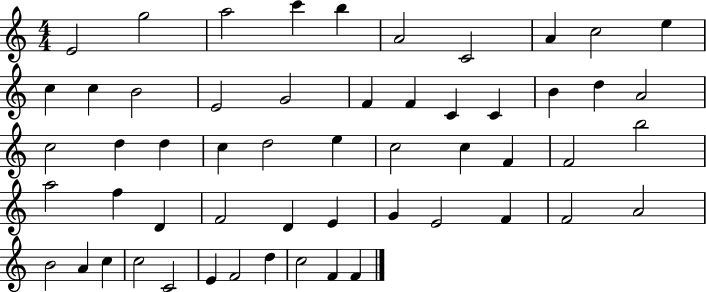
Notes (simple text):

E4/h G5/h A5/h C6/q B5/q A4/h C4/h A4/q C5/h E5/q C5/q C5/q B4/h E4/h G4/h F4/q F4/q C4/q C4/q B4/q D5/q A4/h C5/h D5/q D5/q C5/q D5/h E5/q C5/h C5/q F4/q F4/h B5/h A5/h F5/q D4/q F4/h D4/q E4/q G4/q E4/h F4/q F4/h A4/h B4/h A4/q C5/q C5/h C4/h E4/q F4/h D5/q C5/h F4/q F4/q